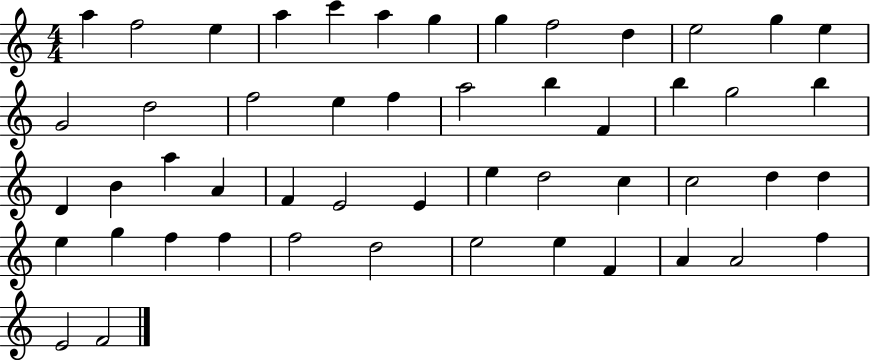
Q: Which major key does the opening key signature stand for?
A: C major